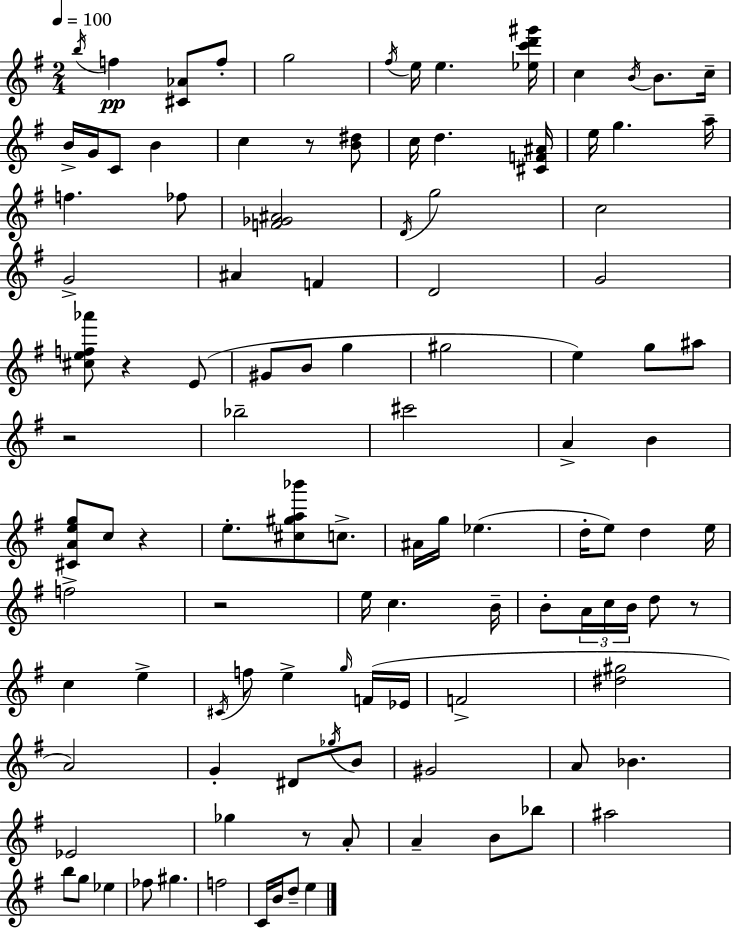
X:1
T:
M:2/4
L:1/8
Q:1/4=100
K:G
{/b/2} !pp!=f2 [^C_A] .=f | g4 | {/f/2} e/2 e3 [_ec'd'^g']/2 | c2 {/B/2} B3/2 !tenuto!c/2 |
!accent!B/2 G/2 C B2 | c2 z [B^d] | c/2 d3 [^C=F^A]/2 | e/2 g3 !tenuto!a/2 |
=f3 _f | [=F_G^A]4 | {/D/2} g4 | c4 |
!accent!G4 | ^A2 =F2 | D4 | G4 |
[^ce=f_a'] z2 (E | ^G B =g2 | ^g4 | e2) g ^a |
z4 | !tenuto!_b4 | ^c'4 | !accent!A2 B2 |
[^CAeg] =c z2 | .e3/2 [^c^ga_b'] !accent!=c3/2 | ^A/2 g/2 (_e3 | .d/2 e) d2 e/2 |
!accent!=f4 | z4 | e/2 c3 !tenuto!B/2 | .B (3A/2 c/2 B/2 d z |
c2 !accent!e2 | {/^C/2} =f !accent!e2 {g/2} (=F/2 _E/2 | !accent!=F4 | [^d^g]4 |
A4) | .G2 ^D {/_g/2} B | ^G4 | A _B3 |
_E4 | _g2 z .A | !tenuto!A2 B _b | ^a4 |
b g _e2 | _f ^g3 | =f4 | C/2 B/2 !tenuto!d e2 |]